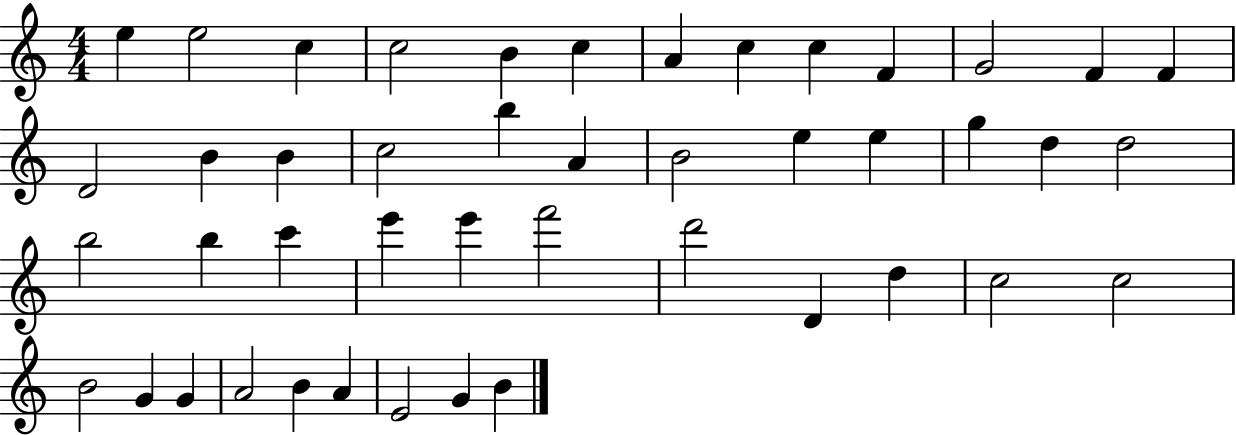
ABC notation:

X:1
T:
M:4/4
L:1/8
K:C
e2 e4 c2 | c4 B2 c2 | A2 c2 c2 F2 | G4 F2 F2 |
D4 B2 B2 | c4 b2 A2 | B4 e2 e2 | g2 d2 d4 |
b4 b2 c'2 | e'2 e'2 f'4 | d'4 D2 d2 | c4 c4 |
B4 G2 G2 | A4 B2 A2 | E4 G2 B2 |]